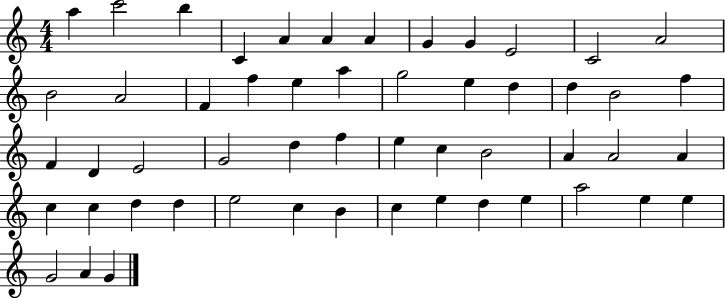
A5/q C6/h B5/q C4/q A4/q A4/q A4/q G4/q G4/q E4/h C4/h A4/h B4/h A4/h F4/q F5/q E5/q A5/q G5/h E5/q D5/q D5/q B4/h F5/q F4/q D4/q E4/h G4/h D5/q F5/q E5/q C5/q B4/h A4/q A4/h A4/q C5/q C5/q D5/q D5/q E5/h C5/q B4/q C5/q E5/q D5/q E5/q A5/h E5/q E5/q G4/h A4/q G4/q